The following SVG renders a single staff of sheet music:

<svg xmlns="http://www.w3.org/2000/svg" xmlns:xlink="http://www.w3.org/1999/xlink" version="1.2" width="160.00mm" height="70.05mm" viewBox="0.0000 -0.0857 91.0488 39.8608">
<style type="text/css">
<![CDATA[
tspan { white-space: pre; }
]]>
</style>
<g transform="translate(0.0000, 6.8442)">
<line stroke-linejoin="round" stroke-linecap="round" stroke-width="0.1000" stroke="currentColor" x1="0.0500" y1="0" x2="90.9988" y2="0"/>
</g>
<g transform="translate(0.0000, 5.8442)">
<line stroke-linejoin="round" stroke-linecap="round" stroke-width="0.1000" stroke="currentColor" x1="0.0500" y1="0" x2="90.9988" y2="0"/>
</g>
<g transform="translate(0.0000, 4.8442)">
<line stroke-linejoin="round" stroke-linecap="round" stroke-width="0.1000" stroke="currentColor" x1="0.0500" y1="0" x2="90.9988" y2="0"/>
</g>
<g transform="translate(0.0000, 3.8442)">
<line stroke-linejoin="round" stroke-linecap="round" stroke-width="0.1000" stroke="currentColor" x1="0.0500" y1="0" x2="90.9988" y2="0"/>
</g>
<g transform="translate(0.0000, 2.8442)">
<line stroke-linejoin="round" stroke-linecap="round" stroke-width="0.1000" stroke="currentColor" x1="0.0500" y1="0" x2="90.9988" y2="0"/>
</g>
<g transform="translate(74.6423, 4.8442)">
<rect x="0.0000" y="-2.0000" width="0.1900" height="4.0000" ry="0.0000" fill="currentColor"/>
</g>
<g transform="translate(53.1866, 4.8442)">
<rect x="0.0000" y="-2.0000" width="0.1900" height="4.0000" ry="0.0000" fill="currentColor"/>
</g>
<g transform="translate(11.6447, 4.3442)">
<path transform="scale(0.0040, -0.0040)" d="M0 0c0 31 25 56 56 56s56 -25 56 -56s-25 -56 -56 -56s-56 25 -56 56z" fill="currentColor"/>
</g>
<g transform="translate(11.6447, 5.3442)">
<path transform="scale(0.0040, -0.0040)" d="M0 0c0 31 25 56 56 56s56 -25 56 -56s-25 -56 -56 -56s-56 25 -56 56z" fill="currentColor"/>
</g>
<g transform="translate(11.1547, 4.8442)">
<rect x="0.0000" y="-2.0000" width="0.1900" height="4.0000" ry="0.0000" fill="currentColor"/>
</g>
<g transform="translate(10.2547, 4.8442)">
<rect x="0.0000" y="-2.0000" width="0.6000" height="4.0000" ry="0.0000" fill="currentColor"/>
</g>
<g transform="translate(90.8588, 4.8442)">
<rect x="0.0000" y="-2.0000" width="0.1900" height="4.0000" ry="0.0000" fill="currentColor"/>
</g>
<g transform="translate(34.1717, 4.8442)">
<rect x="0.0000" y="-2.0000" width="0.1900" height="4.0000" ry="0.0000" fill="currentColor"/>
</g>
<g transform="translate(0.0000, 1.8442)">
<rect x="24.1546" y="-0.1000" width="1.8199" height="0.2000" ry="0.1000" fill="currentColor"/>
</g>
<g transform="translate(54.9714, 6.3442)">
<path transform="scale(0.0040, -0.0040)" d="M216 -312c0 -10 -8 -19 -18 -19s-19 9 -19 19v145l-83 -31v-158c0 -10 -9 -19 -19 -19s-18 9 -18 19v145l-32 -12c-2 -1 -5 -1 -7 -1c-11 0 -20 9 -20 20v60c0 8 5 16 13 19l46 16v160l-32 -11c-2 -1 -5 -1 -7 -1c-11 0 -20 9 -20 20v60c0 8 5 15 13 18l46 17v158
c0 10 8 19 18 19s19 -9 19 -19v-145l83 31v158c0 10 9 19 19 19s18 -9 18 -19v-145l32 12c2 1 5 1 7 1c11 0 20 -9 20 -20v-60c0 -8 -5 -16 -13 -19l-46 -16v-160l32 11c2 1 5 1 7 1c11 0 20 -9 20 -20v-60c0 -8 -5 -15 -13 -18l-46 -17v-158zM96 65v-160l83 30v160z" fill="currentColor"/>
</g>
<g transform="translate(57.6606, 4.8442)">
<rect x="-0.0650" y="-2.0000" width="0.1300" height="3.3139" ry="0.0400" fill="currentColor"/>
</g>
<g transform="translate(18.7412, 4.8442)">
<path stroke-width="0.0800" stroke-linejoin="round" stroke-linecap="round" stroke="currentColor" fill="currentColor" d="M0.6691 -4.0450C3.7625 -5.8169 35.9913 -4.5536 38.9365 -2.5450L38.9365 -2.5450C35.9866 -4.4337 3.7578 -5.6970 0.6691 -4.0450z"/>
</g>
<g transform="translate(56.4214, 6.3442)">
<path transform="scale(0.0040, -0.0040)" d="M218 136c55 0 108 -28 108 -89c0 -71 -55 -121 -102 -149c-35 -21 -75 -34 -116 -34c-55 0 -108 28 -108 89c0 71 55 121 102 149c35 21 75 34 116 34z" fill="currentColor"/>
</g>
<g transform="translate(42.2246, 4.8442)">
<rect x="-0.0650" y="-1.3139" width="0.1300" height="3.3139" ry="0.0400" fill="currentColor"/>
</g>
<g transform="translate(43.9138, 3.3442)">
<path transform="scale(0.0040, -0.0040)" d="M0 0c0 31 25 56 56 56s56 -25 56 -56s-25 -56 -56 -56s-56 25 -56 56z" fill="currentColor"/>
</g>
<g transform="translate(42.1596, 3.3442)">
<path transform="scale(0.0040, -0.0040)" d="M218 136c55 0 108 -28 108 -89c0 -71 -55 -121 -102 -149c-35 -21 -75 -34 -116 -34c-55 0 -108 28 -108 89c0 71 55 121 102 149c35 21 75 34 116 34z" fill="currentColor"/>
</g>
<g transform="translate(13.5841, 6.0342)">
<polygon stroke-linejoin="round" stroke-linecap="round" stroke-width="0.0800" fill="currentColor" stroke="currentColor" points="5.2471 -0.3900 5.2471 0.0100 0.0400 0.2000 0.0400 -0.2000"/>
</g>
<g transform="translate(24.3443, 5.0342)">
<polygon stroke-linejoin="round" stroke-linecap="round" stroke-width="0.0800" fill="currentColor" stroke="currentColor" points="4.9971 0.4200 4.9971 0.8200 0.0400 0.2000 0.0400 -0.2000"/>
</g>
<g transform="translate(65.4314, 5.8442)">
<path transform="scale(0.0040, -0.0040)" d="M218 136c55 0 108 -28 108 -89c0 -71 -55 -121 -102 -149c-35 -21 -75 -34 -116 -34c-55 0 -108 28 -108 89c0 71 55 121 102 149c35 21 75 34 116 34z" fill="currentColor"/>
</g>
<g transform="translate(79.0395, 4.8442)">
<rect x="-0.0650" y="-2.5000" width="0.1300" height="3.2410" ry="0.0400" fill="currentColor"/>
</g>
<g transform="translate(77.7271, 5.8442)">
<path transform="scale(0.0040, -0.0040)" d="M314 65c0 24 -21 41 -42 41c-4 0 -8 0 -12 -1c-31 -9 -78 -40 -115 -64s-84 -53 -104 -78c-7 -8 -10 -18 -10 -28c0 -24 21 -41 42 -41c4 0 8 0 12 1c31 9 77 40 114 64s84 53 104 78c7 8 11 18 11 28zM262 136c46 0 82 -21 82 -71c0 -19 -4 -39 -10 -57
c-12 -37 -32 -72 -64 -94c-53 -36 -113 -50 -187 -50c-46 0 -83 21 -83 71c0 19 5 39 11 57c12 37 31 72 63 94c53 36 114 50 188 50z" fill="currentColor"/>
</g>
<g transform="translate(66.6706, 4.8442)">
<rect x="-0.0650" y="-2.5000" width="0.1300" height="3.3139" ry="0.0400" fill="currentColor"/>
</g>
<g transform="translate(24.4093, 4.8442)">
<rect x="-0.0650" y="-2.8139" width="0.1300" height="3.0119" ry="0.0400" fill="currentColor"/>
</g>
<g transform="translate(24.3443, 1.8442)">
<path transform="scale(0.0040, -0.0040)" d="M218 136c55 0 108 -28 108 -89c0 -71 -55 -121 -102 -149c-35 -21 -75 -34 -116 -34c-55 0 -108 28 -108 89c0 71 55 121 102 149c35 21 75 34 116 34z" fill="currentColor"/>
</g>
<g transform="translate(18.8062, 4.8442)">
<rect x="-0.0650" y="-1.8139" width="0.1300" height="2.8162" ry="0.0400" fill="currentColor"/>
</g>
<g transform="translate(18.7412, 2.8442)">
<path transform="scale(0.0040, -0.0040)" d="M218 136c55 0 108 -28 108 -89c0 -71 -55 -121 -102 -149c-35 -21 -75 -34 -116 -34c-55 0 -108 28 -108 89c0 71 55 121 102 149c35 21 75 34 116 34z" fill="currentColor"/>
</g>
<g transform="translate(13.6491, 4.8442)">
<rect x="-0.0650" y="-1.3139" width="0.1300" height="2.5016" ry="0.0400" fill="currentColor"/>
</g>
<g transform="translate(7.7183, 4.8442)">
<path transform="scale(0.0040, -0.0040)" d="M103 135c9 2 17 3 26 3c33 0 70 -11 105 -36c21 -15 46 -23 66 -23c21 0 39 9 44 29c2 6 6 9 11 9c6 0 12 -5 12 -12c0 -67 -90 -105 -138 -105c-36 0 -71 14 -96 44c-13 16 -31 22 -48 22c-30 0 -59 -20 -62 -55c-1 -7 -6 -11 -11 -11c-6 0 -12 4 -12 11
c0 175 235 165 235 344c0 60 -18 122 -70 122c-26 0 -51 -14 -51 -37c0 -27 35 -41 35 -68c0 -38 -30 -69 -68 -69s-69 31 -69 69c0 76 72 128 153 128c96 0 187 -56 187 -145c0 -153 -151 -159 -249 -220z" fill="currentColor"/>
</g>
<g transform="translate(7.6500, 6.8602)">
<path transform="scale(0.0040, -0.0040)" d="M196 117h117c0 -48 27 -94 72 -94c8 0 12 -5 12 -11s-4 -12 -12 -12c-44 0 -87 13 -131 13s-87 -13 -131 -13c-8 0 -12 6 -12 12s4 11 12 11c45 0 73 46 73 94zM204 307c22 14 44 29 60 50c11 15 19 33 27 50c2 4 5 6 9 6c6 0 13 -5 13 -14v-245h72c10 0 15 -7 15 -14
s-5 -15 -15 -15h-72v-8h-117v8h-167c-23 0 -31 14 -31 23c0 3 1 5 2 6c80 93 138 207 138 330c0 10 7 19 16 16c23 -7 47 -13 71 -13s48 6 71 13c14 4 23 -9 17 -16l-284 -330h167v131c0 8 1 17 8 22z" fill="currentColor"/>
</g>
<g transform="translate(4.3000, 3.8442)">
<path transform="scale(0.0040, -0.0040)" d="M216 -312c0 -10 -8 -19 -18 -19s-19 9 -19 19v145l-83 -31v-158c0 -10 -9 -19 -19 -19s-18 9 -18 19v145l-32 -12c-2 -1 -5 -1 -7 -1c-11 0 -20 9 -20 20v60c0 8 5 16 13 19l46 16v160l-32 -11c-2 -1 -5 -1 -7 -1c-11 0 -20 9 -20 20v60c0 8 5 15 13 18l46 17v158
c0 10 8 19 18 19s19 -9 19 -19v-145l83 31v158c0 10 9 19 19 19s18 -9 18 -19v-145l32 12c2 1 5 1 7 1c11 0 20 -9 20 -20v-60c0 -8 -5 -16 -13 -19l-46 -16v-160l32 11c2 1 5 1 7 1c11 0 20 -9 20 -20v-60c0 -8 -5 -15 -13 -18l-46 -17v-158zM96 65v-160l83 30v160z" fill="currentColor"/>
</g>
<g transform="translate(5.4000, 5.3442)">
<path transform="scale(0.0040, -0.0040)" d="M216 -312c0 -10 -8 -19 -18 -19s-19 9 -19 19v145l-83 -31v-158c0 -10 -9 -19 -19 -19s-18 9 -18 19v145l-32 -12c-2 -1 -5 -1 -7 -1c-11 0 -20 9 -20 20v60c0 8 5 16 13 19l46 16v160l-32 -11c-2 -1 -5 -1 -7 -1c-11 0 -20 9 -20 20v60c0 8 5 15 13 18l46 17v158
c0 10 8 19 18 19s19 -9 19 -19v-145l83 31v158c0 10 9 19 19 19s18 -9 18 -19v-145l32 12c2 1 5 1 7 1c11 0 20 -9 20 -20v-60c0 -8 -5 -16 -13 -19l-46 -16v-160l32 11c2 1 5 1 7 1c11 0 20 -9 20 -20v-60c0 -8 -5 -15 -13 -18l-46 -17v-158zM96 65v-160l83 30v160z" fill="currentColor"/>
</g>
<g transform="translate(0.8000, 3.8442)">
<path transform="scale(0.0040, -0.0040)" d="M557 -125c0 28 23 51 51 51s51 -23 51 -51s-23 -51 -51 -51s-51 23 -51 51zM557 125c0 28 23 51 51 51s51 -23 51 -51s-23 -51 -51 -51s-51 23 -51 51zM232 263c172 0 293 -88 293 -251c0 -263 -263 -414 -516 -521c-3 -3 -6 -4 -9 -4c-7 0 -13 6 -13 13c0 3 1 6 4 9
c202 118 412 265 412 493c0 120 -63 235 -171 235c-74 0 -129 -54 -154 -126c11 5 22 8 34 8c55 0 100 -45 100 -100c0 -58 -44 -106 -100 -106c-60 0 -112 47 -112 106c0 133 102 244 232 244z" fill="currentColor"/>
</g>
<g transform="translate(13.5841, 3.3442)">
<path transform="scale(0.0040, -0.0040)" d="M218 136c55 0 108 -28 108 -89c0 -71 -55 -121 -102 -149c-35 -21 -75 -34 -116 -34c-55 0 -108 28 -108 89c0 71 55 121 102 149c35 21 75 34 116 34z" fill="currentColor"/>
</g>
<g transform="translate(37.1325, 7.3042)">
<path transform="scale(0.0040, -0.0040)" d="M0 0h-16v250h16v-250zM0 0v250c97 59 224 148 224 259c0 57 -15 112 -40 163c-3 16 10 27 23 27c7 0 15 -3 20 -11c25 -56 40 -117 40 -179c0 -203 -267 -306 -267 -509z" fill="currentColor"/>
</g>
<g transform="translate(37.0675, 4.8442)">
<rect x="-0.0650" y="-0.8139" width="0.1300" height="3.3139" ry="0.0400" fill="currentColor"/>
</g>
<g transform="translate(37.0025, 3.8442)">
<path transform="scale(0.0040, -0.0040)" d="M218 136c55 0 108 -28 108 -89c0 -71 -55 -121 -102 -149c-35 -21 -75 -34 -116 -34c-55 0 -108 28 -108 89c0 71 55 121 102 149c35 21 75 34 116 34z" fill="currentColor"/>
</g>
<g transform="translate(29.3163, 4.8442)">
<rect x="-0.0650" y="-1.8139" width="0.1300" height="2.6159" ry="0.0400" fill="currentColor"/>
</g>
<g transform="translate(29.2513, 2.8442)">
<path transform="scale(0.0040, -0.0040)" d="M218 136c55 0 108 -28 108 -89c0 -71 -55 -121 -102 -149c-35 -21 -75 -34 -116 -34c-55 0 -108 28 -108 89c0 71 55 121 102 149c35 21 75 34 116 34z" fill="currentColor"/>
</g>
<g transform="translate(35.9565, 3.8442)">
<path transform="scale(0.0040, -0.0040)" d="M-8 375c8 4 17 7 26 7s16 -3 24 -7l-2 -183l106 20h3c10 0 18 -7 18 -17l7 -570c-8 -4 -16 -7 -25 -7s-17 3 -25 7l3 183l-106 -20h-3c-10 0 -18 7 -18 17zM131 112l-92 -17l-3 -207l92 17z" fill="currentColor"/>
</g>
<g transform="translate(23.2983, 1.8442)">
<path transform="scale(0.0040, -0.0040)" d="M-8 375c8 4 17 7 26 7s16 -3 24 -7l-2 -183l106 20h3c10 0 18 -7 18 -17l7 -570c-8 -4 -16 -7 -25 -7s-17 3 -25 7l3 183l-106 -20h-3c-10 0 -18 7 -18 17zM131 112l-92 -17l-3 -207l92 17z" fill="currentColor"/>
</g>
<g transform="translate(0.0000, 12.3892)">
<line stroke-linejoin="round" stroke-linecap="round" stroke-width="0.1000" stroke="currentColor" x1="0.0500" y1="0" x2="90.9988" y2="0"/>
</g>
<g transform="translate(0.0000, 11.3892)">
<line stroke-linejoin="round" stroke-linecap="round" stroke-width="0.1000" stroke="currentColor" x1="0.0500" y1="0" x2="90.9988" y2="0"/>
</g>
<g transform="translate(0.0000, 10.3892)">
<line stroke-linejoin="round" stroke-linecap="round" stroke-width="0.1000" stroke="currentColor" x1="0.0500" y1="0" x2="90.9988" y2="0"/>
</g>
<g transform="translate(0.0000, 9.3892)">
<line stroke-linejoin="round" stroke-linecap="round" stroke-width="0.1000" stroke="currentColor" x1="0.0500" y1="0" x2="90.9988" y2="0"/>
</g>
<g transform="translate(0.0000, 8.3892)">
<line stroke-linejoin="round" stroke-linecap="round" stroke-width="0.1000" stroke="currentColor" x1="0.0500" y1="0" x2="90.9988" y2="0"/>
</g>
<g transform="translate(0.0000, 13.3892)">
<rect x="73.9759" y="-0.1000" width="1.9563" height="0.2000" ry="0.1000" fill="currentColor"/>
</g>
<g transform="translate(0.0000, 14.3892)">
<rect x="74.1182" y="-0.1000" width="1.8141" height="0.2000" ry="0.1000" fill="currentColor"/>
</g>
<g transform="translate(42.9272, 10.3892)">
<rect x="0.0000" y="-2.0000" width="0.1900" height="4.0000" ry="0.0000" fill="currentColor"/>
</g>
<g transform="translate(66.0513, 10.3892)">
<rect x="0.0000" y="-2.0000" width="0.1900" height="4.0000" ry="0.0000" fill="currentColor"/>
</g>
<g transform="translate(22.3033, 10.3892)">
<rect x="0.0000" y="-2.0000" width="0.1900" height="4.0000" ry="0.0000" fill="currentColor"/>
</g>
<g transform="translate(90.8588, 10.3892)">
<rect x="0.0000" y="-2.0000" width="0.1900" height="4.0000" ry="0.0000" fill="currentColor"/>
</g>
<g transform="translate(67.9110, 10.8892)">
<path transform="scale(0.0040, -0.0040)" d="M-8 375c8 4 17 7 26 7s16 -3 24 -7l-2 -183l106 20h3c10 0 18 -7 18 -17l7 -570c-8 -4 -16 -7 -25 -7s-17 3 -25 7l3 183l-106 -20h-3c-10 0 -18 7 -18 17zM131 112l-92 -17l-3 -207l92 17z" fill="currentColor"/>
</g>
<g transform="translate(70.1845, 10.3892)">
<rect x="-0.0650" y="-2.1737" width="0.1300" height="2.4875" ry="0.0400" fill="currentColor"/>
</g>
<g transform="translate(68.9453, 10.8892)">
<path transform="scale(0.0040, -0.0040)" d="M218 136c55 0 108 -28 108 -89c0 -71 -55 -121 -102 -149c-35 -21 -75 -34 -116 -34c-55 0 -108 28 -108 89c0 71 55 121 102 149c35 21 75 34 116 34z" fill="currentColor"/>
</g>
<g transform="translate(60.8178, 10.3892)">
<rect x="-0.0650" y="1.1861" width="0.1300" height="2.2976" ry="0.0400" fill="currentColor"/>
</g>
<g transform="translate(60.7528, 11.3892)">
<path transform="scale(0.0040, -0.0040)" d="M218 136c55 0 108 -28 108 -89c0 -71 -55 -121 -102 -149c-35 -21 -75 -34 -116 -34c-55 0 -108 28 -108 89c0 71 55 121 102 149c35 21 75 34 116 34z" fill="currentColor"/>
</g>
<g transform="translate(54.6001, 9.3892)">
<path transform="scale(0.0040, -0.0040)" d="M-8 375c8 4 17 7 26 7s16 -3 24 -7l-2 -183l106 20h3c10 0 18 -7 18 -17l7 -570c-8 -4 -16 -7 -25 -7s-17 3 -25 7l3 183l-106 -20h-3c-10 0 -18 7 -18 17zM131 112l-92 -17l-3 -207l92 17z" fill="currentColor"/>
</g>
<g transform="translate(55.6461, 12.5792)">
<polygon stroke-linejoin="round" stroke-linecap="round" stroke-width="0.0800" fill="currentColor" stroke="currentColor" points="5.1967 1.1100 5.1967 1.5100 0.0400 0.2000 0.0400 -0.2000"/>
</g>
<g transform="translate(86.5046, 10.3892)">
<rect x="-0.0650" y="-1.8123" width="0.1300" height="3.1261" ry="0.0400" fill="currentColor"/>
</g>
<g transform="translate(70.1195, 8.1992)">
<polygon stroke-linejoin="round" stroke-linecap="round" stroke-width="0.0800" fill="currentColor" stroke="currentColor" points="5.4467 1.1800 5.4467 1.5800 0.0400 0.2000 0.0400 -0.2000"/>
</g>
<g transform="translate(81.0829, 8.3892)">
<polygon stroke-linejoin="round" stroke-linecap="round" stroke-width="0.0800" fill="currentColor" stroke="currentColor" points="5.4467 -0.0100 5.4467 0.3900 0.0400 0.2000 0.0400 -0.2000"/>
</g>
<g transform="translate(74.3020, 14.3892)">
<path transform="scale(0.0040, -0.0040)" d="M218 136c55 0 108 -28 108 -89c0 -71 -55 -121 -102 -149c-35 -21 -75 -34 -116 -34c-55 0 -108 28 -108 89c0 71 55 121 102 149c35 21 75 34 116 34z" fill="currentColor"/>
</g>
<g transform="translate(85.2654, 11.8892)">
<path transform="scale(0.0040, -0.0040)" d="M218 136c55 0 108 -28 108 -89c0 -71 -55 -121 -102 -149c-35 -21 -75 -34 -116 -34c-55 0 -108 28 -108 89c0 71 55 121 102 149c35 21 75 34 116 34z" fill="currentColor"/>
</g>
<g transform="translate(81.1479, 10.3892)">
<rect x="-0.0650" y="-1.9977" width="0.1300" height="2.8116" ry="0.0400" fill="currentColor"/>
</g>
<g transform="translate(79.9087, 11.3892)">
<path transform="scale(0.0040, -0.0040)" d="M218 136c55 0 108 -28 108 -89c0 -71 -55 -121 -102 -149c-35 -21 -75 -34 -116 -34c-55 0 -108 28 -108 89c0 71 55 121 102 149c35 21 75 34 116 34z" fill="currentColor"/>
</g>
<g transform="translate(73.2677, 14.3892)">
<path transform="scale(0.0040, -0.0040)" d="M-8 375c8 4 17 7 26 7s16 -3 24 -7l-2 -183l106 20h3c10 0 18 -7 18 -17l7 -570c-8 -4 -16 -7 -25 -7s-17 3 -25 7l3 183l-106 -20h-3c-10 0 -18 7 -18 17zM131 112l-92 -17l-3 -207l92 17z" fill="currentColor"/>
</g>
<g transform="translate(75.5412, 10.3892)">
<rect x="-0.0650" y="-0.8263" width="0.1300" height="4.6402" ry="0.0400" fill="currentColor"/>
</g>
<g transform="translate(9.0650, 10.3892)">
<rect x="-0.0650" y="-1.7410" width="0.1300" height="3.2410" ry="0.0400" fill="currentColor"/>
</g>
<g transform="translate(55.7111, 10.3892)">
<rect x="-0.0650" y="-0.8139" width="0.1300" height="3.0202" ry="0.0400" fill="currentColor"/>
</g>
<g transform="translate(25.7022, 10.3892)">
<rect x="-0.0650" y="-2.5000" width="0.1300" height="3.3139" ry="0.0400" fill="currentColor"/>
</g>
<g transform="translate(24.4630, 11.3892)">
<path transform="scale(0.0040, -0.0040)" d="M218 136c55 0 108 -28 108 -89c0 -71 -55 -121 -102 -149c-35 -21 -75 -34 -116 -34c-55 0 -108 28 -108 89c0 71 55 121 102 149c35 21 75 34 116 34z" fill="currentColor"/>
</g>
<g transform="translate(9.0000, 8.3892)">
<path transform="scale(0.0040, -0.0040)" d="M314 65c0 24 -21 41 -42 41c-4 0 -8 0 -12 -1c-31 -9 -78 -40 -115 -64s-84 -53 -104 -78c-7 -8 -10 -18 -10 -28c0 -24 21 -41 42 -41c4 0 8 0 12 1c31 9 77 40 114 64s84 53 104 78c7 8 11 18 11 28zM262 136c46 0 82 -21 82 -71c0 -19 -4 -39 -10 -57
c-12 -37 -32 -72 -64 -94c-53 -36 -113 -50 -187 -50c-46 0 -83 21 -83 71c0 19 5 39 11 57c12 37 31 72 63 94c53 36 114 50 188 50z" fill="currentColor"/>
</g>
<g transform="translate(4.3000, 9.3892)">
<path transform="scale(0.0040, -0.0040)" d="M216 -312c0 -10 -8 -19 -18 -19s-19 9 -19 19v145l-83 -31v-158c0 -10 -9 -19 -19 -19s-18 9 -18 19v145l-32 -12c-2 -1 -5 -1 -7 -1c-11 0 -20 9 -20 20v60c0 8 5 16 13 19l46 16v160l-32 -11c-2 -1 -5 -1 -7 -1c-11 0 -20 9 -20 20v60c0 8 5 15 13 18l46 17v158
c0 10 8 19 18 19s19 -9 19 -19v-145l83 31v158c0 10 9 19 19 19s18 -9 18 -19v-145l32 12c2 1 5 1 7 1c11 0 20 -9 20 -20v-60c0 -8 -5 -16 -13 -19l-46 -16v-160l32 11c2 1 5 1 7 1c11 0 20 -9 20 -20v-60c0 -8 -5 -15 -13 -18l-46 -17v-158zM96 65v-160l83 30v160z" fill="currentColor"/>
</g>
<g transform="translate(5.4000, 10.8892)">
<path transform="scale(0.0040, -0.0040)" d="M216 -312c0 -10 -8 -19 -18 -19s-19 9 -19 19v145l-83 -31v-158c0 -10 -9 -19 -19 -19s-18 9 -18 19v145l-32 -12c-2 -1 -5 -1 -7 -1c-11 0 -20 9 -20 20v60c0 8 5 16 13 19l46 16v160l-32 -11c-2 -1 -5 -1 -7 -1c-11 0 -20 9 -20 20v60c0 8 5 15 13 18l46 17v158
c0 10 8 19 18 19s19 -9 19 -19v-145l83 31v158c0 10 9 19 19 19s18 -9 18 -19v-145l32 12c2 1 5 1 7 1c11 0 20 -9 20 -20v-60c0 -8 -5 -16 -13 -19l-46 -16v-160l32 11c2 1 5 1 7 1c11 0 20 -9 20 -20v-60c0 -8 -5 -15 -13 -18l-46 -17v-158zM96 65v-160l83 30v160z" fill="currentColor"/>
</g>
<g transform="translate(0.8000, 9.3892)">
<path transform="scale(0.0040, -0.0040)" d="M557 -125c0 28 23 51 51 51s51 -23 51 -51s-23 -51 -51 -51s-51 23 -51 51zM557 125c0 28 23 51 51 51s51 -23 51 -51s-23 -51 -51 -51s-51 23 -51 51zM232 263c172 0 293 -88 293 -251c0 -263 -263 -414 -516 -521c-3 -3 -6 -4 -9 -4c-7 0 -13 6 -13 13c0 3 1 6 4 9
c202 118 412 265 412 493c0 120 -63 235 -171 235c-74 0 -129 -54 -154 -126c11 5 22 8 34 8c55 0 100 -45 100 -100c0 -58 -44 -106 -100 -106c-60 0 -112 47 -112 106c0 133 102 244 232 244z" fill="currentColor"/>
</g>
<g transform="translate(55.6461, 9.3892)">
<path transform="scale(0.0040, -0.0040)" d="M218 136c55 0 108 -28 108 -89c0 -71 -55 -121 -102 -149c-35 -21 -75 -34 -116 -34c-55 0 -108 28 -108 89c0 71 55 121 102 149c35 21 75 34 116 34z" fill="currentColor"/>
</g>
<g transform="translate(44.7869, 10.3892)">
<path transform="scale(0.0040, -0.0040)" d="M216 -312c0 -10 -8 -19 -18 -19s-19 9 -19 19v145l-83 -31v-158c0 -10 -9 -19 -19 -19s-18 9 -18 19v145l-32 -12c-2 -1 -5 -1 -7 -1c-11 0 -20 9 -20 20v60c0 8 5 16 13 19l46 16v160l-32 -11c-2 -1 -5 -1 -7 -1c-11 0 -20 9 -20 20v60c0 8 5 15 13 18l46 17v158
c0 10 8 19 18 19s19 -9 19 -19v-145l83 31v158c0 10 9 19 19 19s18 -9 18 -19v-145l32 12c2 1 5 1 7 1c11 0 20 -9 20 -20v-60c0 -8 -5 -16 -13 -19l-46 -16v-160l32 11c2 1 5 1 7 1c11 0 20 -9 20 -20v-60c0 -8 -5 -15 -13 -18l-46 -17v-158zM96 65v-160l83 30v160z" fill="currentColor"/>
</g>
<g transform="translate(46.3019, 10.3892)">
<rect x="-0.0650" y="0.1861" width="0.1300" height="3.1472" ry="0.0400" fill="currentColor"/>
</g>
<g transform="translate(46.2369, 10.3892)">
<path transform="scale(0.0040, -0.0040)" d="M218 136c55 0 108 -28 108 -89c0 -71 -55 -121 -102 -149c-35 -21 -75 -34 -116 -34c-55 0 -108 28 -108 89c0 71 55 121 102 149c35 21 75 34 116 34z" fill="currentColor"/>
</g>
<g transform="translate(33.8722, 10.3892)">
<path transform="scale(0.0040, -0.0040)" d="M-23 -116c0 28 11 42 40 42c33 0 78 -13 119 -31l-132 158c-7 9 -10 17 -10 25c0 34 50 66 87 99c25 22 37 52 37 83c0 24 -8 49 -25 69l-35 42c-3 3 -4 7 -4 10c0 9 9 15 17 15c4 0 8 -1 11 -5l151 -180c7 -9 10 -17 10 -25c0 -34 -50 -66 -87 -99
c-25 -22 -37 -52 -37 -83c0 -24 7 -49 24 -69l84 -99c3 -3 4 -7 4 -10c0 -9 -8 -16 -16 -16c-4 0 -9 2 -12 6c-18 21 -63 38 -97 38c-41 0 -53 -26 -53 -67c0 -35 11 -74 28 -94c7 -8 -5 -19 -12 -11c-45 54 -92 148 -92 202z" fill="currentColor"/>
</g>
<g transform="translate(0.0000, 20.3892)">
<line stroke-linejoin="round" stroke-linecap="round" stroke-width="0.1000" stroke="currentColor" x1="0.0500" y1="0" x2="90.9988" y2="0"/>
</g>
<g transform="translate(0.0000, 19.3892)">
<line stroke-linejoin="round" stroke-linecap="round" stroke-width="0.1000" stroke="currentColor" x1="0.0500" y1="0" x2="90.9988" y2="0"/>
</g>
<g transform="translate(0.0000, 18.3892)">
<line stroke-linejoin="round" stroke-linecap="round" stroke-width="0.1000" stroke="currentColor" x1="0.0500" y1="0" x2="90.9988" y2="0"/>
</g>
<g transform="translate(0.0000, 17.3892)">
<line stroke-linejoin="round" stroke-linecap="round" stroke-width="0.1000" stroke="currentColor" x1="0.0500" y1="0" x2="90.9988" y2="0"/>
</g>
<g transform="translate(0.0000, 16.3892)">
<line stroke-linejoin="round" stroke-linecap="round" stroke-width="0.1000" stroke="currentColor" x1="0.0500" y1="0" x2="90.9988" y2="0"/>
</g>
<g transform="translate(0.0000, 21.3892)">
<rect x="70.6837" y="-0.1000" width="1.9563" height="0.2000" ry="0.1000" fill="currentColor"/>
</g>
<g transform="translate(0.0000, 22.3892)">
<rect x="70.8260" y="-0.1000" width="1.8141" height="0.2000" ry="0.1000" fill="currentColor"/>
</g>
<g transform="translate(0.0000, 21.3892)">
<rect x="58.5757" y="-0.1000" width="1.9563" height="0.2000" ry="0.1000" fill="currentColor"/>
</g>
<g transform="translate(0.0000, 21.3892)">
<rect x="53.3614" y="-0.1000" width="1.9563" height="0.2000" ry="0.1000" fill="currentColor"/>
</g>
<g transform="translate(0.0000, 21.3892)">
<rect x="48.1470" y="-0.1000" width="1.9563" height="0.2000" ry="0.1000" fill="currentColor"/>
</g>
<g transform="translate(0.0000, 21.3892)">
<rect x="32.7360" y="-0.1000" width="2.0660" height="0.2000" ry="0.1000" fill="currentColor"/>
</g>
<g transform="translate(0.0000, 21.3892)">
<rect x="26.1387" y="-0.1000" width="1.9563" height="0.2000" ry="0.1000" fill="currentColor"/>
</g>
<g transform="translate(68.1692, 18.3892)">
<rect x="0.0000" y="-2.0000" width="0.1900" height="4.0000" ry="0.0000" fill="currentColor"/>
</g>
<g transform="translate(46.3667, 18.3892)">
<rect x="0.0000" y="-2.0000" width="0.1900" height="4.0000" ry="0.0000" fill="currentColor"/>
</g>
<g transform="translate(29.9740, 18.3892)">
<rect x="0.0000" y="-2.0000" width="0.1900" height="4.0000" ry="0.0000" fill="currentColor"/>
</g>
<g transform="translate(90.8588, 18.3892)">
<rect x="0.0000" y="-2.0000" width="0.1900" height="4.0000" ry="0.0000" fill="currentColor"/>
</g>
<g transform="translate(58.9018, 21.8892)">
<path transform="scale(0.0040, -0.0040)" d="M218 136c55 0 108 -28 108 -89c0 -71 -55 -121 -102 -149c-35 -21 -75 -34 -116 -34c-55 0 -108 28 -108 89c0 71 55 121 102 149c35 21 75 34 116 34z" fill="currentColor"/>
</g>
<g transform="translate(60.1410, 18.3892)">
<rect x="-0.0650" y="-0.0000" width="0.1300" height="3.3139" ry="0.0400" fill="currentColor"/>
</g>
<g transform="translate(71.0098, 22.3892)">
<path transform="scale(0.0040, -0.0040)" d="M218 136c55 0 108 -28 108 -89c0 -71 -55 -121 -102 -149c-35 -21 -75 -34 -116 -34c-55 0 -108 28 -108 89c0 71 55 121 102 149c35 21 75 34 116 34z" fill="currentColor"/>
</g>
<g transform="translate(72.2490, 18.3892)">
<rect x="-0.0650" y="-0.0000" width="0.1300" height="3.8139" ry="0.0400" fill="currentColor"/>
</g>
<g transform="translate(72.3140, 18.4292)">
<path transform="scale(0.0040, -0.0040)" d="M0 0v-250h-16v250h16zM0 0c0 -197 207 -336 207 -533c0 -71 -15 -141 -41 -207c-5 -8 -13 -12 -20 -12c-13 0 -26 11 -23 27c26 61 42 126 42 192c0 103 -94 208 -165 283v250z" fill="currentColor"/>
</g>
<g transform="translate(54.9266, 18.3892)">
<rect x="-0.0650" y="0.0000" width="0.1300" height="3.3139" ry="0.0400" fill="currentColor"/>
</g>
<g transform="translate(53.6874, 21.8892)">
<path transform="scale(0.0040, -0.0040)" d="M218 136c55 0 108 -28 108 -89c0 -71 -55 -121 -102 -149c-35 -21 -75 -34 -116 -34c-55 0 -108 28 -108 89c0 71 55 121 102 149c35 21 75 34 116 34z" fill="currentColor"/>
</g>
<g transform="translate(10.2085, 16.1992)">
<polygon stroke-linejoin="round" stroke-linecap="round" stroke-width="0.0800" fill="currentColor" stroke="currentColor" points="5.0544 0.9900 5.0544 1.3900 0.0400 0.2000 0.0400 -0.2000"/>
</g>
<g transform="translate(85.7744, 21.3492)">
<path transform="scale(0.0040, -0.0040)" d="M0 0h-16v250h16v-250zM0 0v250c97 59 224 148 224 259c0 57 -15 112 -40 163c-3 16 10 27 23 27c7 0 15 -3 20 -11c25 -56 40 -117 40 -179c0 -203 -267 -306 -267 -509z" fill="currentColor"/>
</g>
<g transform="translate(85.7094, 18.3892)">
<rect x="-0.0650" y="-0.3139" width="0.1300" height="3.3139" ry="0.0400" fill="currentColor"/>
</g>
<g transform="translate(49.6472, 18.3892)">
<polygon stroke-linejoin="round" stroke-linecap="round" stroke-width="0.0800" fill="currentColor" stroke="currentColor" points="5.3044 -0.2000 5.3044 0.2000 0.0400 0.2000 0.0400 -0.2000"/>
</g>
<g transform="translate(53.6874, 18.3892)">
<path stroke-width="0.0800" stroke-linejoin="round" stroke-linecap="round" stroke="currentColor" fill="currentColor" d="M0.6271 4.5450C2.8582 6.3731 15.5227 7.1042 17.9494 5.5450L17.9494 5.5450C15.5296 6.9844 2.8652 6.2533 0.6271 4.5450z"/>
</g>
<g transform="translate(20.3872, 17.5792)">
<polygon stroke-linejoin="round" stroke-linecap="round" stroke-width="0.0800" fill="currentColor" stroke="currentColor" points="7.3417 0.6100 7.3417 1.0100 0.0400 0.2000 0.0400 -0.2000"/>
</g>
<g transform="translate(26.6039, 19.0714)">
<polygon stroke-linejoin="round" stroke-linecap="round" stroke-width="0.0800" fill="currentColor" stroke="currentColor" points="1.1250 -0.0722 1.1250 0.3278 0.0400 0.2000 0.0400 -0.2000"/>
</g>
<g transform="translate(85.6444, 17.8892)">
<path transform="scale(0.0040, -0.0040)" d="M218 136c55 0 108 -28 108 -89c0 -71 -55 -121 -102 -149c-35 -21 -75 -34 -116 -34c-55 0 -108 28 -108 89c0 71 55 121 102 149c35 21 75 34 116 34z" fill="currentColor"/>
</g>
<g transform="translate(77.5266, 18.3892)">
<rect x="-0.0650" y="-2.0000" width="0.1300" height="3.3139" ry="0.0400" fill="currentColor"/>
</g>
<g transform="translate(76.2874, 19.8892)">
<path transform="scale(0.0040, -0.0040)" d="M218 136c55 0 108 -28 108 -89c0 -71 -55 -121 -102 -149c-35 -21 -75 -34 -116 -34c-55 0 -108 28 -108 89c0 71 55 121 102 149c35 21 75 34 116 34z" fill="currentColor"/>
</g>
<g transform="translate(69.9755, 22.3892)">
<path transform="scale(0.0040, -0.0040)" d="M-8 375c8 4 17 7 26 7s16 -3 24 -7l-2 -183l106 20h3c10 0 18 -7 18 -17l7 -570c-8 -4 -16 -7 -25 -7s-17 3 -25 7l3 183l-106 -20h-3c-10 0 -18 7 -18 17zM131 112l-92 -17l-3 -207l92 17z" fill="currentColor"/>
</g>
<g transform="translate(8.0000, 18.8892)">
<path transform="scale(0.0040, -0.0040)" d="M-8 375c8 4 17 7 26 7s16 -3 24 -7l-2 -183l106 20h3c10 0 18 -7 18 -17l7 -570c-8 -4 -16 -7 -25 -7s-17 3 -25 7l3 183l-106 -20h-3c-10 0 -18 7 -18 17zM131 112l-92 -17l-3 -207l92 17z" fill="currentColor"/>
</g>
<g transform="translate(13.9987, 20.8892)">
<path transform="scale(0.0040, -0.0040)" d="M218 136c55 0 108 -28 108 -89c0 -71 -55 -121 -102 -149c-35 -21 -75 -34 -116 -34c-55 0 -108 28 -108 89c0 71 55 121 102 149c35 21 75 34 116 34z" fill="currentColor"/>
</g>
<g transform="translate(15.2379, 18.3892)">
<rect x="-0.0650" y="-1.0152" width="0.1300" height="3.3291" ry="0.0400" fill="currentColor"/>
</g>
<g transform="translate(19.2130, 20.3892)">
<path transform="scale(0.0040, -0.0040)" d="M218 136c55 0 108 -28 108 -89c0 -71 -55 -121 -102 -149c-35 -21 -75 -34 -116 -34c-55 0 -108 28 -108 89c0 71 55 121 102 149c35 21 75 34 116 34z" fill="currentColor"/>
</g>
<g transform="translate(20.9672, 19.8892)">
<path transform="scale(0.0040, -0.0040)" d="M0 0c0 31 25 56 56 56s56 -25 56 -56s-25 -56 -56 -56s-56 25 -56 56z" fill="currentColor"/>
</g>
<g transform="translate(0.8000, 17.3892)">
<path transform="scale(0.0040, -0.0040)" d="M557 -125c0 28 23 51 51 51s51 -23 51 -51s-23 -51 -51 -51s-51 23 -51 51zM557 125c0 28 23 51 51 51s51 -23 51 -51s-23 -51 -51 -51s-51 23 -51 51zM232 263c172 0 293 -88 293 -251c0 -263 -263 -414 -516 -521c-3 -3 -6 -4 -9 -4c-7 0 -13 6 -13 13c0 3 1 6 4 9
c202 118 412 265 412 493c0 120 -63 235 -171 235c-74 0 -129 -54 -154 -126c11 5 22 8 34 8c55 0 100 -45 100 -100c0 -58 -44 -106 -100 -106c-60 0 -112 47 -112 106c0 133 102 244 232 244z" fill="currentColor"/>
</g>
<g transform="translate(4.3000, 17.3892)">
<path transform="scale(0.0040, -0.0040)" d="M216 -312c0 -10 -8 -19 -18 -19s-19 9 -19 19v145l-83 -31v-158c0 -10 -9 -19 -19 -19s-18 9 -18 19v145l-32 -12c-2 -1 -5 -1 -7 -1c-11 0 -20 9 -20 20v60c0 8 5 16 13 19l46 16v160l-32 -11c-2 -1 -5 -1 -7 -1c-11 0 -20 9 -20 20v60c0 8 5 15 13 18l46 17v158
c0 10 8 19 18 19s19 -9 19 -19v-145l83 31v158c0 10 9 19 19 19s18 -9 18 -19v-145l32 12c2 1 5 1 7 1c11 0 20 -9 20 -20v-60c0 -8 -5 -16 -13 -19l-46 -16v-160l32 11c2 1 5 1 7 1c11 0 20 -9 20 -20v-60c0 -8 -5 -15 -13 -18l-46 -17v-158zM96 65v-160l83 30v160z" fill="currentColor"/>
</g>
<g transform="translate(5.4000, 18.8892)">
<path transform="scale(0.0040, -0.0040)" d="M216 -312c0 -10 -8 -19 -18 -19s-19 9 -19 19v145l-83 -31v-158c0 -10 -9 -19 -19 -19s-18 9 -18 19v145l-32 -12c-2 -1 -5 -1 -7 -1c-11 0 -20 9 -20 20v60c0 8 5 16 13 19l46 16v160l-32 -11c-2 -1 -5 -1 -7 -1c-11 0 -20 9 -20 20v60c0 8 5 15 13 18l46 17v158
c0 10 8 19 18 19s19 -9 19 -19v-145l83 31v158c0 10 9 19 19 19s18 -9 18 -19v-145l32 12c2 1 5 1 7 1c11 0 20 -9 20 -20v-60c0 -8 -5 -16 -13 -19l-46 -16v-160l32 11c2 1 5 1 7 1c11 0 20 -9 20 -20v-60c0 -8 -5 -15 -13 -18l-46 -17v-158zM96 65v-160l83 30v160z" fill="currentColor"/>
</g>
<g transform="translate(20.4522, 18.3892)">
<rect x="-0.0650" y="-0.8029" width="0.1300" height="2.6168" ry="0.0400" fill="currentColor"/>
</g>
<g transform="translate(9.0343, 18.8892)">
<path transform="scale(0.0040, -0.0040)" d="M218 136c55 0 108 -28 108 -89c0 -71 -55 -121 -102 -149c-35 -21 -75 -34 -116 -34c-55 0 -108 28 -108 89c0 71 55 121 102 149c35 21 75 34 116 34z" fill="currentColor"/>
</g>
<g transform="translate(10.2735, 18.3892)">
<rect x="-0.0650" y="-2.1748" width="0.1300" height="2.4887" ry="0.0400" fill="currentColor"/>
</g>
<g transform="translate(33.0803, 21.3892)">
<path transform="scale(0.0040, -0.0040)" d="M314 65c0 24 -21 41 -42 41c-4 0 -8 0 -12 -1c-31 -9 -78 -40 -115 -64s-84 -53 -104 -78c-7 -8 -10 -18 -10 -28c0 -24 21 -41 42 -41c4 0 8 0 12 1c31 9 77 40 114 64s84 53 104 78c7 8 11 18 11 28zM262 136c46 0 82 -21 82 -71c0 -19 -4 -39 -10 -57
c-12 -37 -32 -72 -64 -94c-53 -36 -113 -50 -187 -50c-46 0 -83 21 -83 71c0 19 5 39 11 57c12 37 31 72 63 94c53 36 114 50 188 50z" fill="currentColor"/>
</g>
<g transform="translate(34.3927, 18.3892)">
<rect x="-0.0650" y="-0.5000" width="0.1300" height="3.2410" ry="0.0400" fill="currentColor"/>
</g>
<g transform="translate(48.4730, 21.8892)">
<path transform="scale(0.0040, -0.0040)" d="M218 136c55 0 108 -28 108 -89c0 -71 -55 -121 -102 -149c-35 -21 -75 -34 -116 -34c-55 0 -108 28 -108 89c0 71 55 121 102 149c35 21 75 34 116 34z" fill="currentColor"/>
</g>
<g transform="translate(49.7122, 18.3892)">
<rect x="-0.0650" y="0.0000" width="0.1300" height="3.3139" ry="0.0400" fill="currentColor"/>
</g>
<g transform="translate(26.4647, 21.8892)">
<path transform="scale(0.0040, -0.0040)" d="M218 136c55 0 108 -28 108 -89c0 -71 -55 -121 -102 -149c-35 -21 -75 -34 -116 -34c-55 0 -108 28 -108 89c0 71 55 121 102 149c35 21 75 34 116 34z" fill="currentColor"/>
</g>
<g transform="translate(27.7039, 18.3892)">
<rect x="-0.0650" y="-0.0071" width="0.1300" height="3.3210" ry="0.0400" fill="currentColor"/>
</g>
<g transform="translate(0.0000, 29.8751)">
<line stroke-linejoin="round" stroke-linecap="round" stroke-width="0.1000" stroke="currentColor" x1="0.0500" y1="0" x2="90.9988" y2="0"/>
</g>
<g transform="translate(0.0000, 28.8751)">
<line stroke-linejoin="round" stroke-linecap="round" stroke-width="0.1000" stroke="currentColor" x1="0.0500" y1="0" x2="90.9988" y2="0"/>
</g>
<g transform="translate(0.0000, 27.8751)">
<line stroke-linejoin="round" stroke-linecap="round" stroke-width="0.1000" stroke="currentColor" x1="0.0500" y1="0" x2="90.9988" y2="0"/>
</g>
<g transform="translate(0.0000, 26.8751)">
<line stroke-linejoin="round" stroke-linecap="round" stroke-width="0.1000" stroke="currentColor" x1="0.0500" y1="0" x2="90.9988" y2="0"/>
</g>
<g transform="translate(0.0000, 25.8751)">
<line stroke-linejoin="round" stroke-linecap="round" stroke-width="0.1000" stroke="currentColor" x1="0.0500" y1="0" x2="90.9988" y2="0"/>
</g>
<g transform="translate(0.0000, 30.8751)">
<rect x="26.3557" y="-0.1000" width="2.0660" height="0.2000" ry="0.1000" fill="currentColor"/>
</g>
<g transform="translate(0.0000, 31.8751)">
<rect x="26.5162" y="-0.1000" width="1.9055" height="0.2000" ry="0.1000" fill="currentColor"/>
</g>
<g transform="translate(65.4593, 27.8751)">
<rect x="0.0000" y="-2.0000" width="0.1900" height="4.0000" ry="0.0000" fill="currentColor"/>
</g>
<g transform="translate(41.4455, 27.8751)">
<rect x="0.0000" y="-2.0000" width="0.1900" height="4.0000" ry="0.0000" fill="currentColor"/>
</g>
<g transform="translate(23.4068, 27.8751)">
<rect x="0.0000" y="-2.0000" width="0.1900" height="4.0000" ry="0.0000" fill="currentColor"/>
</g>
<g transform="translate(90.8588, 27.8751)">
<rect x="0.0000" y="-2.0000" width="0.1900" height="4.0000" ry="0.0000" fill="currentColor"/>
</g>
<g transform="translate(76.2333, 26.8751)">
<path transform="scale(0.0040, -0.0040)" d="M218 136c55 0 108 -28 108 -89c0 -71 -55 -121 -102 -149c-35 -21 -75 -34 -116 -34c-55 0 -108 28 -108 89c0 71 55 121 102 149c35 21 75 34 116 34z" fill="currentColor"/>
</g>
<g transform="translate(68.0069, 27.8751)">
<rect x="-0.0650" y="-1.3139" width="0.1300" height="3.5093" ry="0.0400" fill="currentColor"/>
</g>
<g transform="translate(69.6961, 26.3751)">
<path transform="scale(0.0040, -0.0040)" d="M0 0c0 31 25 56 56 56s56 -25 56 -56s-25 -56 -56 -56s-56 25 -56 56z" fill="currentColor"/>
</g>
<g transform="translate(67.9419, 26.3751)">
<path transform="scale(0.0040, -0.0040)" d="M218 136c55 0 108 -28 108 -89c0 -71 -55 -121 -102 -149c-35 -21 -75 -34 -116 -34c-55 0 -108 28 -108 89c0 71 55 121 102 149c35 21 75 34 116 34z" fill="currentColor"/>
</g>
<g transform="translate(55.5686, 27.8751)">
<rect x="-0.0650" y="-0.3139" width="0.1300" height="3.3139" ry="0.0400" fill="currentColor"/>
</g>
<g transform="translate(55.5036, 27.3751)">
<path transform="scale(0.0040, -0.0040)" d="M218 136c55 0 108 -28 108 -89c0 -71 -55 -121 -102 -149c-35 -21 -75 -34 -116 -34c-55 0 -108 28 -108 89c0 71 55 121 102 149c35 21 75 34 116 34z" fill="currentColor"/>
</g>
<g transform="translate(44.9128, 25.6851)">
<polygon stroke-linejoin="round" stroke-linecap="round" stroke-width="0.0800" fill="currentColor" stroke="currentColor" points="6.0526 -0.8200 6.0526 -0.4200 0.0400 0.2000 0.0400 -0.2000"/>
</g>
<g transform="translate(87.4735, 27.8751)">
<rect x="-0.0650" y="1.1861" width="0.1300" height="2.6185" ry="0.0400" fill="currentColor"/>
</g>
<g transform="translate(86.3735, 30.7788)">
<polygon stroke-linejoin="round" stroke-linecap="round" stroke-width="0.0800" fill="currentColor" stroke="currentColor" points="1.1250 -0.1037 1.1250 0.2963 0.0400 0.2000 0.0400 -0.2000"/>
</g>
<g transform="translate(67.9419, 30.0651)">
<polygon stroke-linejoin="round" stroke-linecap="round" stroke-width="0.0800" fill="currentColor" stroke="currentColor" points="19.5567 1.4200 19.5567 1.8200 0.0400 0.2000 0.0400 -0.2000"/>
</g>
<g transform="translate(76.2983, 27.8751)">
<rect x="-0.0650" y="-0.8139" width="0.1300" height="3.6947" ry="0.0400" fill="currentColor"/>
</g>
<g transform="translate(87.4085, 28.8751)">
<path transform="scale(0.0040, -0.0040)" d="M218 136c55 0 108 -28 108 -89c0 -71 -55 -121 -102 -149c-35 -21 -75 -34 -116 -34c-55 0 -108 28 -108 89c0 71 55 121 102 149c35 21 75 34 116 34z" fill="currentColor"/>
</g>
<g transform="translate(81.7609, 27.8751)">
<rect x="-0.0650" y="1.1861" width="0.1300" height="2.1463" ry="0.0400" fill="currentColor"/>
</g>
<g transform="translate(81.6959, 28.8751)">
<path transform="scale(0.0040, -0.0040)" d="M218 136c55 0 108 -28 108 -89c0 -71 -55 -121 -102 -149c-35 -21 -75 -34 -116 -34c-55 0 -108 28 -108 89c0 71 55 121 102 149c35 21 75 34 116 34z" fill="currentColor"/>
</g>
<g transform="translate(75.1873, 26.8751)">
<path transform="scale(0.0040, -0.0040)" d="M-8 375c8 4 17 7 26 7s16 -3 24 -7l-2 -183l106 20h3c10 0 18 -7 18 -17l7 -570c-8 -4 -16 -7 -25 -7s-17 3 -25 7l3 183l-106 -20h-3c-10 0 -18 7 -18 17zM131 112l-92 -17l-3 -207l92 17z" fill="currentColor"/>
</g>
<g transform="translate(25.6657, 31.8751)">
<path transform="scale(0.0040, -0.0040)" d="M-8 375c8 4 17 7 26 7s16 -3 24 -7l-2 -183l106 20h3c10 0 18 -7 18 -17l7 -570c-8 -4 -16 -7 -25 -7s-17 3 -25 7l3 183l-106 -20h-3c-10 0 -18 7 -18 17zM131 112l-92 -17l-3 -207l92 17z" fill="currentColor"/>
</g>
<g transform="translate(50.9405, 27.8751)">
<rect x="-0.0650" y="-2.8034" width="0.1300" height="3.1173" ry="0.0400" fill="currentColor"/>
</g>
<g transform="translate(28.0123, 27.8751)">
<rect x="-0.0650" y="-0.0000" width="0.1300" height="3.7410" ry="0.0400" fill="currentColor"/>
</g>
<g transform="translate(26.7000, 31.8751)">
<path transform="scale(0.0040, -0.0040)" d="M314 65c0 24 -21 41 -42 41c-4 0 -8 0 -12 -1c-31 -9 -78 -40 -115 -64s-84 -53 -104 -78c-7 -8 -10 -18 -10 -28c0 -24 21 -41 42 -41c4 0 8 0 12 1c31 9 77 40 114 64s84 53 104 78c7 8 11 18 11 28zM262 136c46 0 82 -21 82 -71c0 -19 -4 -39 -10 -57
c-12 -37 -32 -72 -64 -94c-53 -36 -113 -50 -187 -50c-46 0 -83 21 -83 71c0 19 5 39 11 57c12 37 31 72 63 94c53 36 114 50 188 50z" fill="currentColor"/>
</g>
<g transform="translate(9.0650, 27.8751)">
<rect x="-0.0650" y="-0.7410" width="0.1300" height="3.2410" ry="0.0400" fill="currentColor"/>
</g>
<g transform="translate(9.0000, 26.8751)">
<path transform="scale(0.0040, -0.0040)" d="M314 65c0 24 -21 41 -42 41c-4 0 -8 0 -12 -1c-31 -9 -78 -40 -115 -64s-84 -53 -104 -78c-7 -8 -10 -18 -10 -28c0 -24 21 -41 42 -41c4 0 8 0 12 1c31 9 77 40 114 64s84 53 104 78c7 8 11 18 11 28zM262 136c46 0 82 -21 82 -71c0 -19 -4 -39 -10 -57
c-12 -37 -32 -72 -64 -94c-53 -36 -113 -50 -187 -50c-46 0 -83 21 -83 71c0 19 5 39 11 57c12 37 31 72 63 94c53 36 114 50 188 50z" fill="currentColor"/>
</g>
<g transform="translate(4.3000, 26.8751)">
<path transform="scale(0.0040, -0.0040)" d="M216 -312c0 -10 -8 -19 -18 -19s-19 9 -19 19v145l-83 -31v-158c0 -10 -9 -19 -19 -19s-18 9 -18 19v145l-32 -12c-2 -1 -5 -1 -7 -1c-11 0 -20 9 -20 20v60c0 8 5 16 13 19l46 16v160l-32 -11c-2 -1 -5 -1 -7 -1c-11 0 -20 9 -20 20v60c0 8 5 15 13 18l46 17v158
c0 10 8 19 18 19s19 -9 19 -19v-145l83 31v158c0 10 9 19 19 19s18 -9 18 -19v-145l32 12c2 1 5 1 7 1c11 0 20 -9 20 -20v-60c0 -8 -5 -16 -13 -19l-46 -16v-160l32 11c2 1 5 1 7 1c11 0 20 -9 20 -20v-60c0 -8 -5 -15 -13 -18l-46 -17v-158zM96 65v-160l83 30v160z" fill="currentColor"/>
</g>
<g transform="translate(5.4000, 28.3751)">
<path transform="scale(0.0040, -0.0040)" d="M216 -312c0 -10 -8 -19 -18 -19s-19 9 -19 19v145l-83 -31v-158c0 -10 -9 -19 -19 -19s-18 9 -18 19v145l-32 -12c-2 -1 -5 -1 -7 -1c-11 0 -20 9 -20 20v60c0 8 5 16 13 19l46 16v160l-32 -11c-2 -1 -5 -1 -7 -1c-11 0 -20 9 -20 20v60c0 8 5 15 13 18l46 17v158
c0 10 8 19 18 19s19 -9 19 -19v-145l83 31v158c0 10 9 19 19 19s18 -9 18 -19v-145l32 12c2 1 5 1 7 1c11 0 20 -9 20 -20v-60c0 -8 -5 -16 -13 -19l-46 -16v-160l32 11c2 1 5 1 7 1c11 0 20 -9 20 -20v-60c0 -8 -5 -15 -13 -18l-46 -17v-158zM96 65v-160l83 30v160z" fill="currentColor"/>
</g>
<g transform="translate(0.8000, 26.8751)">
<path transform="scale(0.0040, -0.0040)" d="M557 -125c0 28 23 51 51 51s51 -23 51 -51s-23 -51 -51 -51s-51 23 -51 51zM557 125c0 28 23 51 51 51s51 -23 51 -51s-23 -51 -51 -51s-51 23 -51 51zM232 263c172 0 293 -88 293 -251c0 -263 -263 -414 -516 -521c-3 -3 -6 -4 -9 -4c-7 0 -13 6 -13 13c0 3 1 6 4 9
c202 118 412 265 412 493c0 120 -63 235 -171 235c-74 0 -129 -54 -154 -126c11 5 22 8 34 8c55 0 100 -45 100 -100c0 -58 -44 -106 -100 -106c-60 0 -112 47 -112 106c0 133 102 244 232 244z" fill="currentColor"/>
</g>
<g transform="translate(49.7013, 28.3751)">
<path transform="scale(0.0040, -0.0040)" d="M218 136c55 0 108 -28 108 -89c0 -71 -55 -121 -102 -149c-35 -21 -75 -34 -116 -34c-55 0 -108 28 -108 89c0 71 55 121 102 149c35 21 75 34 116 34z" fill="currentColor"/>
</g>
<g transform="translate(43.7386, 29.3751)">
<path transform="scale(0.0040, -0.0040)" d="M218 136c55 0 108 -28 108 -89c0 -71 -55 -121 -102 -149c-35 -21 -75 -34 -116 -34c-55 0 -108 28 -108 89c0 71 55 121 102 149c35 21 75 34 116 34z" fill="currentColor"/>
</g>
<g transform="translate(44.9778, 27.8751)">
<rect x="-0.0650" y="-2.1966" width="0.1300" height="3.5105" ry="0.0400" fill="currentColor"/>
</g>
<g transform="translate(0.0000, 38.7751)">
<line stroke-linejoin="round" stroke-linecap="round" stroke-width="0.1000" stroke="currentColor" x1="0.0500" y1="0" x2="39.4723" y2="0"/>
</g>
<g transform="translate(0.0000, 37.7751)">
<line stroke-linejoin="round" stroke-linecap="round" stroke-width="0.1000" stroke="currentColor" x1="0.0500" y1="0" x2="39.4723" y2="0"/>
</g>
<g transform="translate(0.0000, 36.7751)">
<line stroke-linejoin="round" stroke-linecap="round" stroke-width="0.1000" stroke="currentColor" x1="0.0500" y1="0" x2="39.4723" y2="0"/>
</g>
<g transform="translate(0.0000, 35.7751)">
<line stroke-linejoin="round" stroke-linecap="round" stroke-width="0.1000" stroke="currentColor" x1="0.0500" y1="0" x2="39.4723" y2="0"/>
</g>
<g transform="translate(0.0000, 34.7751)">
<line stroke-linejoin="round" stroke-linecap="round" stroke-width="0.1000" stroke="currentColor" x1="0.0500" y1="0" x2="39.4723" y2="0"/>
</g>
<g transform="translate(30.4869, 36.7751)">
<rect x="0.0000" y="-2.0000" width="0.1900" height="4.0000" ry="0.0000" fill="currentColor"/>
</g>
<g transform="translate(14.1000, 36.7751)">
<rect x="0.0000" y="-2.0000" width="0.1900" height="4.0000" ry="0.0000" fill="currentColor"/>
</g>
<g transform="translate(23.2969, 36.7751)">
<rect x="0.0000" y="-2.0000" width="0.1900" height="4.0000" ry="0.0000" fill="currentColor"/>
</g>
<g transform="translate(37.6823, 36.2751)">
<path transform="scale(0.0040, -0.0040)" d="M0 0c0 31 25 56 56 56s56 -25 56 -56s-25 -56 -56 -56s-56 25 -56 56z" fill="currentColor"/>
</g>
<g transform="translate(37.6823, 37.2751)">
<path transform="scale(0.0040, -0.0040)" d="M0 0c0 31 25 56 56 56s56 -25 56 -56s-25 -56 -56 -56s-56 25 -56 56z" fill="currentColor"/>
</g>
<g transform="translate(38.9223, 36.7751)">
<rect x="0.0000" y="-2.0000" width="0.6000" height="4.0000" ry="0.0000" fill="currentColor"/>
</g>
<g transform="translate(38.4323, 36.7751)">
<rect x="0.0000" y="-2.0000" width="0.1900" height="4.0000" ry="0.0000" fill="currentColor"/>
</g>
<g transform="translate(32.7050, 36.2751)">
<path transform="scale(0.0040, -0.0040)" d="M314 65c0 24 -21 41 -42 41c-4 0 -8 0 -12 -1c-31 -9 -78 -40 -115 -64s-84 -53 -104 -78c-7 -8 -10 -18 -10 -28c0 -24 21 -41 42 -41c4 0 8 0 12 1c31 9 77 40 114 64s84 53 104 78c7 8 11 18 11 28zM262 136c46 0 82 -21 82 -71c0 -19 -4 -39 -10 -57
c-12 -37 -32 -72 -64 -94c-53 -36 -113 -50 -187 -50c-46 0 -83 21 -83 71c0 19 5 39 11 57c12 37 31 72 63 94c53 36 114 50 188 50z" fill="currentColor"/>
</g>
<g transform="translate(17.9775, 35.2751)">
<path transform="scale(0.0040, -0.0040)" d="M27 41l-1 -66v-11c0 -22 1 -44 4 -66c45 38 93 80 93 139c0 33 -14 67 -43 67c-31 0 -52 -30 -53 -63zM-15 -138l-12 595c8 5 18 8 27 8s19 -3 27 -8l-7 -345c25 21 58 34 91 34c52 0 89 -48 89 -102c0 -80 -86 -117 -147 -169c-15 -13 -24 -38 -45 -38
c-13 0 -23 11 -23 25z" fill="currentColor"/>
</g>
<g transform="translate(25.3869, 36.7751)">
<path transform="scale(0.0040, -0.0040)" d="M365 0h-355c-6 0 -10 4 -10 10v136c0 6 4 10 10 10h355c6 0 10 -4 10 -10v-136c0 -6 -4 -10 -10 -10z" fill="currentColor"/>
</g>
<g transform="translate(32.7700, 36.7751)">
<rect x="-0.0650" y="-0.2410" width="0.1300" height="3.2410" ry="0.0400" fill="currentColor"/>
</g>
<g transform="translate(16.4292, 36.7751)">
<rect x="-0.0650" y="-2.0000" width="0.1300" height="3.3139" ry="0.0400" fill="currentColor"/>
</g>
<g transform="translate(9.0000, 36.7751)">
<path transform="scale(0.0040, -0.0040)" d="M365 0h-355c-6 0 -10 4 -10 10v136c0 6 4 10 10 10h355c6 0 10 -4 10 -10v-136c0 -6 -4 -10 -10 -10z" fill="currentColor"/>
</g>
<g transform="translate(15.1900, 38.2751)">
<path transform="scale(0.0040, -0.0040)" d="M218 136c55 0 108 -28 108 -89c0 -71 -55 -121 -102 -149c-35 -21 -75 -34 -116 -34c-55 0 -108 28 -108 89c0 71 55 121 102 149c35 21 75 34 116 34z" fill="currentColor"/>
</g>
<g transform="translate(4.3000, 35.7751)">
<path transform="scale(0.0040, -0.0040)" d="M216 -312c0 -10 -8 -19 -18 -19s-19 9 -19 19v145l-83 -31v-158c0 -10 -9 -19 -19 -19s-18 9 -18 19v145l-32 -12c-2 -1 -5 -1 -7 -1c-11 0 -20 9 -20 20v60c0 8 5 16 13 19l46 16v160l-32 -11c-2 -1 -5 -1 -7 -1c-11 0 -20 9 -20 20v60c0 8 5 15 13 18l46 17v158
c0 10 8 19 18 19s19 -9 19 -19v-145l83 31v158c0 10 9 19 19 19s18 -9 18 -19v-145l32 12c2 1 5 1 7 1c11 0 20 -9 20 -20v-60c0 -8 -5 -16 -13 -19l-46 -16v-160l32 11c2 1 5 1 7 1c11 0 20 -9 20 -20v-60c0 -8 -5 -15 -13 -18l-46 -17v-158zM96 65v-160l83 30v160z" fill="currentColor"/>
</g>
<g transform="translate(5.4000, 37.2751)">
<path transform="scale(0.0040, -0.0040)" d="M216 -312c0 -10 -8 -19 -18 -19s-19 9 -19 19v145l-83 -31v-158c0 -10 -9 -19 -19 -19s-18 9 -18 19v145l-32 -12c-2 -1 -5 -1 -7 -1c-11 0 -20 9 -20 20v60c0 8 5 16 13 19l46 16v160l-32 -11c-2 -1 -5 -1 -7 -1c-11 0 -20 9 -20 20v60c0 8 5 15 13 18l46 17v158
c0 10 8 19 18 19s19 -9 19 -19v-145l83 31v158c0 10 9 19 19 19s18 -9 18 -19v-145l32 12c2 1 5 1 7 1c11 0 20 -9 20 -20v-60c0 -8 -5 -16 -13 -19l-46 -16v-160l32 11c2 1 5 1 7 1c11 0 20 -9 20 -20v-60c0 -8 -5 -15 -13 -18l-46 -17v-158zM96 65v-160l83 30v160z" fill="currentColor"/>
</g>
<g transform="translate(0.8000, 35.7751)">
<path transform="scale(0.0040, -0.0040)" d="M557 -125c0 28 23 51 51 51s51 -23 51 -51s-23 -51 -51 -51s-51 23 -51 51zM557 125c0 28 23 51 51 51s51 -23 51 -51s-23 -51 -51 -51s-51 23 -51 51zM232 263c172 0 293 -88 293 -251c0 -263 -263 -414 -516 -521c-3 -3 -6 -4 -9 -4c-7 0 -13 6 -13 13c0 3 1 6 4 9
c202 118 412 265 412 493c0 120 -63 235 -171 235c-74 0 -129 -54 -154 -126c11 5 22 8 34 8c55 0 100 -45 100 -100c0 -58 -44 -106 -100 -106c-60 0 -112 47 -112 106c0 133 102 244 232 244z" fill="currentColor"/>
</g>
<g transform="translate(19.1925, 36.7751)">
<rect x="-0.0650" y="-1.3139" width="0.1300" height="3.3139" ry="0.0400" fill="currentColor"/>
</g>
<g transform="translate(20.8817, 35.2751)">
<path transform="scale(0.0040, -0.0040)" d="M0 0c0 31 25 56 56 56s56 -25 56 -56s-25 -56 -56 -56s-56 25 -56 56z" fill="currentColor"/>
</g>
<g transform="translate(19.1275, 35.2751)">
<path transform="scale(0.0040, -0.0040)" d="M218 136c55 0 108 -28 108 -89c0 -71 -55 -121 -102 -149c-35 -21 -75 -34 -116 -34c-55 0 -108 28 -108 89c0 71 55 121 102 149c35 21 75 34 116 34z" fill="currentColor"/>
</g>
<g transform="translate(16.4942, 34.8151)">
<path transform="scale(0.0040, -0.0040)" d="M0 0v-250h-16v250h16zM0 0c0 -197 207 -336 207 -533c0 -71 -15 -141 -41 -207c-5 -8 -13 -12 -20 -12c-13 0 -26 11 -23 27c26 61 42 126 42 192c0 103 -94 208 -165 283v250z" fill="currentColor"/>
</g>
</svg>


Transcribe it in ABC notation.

X:1
T:
M:2/4
L:1/8
K:D clef=bass
|: G, (A, =C A, | =F, G,3 | ^A,,2) B,,2 | B,,4 |
A,4 | B,,2 z2 | ^D,2 =F, B,, | =C, =C,, B,, A,, |
=C, F,, G,,3/2 D,,/2 | E,,4 | D,, (D,, D,,2 | =C,,) A,,2 E, |
F,4 | =C,,4 | A,, C, E,2 | G,3/2 =F, B,, B,,/2 |
z4 | A,, _G,3 | z4 | E,4 :|